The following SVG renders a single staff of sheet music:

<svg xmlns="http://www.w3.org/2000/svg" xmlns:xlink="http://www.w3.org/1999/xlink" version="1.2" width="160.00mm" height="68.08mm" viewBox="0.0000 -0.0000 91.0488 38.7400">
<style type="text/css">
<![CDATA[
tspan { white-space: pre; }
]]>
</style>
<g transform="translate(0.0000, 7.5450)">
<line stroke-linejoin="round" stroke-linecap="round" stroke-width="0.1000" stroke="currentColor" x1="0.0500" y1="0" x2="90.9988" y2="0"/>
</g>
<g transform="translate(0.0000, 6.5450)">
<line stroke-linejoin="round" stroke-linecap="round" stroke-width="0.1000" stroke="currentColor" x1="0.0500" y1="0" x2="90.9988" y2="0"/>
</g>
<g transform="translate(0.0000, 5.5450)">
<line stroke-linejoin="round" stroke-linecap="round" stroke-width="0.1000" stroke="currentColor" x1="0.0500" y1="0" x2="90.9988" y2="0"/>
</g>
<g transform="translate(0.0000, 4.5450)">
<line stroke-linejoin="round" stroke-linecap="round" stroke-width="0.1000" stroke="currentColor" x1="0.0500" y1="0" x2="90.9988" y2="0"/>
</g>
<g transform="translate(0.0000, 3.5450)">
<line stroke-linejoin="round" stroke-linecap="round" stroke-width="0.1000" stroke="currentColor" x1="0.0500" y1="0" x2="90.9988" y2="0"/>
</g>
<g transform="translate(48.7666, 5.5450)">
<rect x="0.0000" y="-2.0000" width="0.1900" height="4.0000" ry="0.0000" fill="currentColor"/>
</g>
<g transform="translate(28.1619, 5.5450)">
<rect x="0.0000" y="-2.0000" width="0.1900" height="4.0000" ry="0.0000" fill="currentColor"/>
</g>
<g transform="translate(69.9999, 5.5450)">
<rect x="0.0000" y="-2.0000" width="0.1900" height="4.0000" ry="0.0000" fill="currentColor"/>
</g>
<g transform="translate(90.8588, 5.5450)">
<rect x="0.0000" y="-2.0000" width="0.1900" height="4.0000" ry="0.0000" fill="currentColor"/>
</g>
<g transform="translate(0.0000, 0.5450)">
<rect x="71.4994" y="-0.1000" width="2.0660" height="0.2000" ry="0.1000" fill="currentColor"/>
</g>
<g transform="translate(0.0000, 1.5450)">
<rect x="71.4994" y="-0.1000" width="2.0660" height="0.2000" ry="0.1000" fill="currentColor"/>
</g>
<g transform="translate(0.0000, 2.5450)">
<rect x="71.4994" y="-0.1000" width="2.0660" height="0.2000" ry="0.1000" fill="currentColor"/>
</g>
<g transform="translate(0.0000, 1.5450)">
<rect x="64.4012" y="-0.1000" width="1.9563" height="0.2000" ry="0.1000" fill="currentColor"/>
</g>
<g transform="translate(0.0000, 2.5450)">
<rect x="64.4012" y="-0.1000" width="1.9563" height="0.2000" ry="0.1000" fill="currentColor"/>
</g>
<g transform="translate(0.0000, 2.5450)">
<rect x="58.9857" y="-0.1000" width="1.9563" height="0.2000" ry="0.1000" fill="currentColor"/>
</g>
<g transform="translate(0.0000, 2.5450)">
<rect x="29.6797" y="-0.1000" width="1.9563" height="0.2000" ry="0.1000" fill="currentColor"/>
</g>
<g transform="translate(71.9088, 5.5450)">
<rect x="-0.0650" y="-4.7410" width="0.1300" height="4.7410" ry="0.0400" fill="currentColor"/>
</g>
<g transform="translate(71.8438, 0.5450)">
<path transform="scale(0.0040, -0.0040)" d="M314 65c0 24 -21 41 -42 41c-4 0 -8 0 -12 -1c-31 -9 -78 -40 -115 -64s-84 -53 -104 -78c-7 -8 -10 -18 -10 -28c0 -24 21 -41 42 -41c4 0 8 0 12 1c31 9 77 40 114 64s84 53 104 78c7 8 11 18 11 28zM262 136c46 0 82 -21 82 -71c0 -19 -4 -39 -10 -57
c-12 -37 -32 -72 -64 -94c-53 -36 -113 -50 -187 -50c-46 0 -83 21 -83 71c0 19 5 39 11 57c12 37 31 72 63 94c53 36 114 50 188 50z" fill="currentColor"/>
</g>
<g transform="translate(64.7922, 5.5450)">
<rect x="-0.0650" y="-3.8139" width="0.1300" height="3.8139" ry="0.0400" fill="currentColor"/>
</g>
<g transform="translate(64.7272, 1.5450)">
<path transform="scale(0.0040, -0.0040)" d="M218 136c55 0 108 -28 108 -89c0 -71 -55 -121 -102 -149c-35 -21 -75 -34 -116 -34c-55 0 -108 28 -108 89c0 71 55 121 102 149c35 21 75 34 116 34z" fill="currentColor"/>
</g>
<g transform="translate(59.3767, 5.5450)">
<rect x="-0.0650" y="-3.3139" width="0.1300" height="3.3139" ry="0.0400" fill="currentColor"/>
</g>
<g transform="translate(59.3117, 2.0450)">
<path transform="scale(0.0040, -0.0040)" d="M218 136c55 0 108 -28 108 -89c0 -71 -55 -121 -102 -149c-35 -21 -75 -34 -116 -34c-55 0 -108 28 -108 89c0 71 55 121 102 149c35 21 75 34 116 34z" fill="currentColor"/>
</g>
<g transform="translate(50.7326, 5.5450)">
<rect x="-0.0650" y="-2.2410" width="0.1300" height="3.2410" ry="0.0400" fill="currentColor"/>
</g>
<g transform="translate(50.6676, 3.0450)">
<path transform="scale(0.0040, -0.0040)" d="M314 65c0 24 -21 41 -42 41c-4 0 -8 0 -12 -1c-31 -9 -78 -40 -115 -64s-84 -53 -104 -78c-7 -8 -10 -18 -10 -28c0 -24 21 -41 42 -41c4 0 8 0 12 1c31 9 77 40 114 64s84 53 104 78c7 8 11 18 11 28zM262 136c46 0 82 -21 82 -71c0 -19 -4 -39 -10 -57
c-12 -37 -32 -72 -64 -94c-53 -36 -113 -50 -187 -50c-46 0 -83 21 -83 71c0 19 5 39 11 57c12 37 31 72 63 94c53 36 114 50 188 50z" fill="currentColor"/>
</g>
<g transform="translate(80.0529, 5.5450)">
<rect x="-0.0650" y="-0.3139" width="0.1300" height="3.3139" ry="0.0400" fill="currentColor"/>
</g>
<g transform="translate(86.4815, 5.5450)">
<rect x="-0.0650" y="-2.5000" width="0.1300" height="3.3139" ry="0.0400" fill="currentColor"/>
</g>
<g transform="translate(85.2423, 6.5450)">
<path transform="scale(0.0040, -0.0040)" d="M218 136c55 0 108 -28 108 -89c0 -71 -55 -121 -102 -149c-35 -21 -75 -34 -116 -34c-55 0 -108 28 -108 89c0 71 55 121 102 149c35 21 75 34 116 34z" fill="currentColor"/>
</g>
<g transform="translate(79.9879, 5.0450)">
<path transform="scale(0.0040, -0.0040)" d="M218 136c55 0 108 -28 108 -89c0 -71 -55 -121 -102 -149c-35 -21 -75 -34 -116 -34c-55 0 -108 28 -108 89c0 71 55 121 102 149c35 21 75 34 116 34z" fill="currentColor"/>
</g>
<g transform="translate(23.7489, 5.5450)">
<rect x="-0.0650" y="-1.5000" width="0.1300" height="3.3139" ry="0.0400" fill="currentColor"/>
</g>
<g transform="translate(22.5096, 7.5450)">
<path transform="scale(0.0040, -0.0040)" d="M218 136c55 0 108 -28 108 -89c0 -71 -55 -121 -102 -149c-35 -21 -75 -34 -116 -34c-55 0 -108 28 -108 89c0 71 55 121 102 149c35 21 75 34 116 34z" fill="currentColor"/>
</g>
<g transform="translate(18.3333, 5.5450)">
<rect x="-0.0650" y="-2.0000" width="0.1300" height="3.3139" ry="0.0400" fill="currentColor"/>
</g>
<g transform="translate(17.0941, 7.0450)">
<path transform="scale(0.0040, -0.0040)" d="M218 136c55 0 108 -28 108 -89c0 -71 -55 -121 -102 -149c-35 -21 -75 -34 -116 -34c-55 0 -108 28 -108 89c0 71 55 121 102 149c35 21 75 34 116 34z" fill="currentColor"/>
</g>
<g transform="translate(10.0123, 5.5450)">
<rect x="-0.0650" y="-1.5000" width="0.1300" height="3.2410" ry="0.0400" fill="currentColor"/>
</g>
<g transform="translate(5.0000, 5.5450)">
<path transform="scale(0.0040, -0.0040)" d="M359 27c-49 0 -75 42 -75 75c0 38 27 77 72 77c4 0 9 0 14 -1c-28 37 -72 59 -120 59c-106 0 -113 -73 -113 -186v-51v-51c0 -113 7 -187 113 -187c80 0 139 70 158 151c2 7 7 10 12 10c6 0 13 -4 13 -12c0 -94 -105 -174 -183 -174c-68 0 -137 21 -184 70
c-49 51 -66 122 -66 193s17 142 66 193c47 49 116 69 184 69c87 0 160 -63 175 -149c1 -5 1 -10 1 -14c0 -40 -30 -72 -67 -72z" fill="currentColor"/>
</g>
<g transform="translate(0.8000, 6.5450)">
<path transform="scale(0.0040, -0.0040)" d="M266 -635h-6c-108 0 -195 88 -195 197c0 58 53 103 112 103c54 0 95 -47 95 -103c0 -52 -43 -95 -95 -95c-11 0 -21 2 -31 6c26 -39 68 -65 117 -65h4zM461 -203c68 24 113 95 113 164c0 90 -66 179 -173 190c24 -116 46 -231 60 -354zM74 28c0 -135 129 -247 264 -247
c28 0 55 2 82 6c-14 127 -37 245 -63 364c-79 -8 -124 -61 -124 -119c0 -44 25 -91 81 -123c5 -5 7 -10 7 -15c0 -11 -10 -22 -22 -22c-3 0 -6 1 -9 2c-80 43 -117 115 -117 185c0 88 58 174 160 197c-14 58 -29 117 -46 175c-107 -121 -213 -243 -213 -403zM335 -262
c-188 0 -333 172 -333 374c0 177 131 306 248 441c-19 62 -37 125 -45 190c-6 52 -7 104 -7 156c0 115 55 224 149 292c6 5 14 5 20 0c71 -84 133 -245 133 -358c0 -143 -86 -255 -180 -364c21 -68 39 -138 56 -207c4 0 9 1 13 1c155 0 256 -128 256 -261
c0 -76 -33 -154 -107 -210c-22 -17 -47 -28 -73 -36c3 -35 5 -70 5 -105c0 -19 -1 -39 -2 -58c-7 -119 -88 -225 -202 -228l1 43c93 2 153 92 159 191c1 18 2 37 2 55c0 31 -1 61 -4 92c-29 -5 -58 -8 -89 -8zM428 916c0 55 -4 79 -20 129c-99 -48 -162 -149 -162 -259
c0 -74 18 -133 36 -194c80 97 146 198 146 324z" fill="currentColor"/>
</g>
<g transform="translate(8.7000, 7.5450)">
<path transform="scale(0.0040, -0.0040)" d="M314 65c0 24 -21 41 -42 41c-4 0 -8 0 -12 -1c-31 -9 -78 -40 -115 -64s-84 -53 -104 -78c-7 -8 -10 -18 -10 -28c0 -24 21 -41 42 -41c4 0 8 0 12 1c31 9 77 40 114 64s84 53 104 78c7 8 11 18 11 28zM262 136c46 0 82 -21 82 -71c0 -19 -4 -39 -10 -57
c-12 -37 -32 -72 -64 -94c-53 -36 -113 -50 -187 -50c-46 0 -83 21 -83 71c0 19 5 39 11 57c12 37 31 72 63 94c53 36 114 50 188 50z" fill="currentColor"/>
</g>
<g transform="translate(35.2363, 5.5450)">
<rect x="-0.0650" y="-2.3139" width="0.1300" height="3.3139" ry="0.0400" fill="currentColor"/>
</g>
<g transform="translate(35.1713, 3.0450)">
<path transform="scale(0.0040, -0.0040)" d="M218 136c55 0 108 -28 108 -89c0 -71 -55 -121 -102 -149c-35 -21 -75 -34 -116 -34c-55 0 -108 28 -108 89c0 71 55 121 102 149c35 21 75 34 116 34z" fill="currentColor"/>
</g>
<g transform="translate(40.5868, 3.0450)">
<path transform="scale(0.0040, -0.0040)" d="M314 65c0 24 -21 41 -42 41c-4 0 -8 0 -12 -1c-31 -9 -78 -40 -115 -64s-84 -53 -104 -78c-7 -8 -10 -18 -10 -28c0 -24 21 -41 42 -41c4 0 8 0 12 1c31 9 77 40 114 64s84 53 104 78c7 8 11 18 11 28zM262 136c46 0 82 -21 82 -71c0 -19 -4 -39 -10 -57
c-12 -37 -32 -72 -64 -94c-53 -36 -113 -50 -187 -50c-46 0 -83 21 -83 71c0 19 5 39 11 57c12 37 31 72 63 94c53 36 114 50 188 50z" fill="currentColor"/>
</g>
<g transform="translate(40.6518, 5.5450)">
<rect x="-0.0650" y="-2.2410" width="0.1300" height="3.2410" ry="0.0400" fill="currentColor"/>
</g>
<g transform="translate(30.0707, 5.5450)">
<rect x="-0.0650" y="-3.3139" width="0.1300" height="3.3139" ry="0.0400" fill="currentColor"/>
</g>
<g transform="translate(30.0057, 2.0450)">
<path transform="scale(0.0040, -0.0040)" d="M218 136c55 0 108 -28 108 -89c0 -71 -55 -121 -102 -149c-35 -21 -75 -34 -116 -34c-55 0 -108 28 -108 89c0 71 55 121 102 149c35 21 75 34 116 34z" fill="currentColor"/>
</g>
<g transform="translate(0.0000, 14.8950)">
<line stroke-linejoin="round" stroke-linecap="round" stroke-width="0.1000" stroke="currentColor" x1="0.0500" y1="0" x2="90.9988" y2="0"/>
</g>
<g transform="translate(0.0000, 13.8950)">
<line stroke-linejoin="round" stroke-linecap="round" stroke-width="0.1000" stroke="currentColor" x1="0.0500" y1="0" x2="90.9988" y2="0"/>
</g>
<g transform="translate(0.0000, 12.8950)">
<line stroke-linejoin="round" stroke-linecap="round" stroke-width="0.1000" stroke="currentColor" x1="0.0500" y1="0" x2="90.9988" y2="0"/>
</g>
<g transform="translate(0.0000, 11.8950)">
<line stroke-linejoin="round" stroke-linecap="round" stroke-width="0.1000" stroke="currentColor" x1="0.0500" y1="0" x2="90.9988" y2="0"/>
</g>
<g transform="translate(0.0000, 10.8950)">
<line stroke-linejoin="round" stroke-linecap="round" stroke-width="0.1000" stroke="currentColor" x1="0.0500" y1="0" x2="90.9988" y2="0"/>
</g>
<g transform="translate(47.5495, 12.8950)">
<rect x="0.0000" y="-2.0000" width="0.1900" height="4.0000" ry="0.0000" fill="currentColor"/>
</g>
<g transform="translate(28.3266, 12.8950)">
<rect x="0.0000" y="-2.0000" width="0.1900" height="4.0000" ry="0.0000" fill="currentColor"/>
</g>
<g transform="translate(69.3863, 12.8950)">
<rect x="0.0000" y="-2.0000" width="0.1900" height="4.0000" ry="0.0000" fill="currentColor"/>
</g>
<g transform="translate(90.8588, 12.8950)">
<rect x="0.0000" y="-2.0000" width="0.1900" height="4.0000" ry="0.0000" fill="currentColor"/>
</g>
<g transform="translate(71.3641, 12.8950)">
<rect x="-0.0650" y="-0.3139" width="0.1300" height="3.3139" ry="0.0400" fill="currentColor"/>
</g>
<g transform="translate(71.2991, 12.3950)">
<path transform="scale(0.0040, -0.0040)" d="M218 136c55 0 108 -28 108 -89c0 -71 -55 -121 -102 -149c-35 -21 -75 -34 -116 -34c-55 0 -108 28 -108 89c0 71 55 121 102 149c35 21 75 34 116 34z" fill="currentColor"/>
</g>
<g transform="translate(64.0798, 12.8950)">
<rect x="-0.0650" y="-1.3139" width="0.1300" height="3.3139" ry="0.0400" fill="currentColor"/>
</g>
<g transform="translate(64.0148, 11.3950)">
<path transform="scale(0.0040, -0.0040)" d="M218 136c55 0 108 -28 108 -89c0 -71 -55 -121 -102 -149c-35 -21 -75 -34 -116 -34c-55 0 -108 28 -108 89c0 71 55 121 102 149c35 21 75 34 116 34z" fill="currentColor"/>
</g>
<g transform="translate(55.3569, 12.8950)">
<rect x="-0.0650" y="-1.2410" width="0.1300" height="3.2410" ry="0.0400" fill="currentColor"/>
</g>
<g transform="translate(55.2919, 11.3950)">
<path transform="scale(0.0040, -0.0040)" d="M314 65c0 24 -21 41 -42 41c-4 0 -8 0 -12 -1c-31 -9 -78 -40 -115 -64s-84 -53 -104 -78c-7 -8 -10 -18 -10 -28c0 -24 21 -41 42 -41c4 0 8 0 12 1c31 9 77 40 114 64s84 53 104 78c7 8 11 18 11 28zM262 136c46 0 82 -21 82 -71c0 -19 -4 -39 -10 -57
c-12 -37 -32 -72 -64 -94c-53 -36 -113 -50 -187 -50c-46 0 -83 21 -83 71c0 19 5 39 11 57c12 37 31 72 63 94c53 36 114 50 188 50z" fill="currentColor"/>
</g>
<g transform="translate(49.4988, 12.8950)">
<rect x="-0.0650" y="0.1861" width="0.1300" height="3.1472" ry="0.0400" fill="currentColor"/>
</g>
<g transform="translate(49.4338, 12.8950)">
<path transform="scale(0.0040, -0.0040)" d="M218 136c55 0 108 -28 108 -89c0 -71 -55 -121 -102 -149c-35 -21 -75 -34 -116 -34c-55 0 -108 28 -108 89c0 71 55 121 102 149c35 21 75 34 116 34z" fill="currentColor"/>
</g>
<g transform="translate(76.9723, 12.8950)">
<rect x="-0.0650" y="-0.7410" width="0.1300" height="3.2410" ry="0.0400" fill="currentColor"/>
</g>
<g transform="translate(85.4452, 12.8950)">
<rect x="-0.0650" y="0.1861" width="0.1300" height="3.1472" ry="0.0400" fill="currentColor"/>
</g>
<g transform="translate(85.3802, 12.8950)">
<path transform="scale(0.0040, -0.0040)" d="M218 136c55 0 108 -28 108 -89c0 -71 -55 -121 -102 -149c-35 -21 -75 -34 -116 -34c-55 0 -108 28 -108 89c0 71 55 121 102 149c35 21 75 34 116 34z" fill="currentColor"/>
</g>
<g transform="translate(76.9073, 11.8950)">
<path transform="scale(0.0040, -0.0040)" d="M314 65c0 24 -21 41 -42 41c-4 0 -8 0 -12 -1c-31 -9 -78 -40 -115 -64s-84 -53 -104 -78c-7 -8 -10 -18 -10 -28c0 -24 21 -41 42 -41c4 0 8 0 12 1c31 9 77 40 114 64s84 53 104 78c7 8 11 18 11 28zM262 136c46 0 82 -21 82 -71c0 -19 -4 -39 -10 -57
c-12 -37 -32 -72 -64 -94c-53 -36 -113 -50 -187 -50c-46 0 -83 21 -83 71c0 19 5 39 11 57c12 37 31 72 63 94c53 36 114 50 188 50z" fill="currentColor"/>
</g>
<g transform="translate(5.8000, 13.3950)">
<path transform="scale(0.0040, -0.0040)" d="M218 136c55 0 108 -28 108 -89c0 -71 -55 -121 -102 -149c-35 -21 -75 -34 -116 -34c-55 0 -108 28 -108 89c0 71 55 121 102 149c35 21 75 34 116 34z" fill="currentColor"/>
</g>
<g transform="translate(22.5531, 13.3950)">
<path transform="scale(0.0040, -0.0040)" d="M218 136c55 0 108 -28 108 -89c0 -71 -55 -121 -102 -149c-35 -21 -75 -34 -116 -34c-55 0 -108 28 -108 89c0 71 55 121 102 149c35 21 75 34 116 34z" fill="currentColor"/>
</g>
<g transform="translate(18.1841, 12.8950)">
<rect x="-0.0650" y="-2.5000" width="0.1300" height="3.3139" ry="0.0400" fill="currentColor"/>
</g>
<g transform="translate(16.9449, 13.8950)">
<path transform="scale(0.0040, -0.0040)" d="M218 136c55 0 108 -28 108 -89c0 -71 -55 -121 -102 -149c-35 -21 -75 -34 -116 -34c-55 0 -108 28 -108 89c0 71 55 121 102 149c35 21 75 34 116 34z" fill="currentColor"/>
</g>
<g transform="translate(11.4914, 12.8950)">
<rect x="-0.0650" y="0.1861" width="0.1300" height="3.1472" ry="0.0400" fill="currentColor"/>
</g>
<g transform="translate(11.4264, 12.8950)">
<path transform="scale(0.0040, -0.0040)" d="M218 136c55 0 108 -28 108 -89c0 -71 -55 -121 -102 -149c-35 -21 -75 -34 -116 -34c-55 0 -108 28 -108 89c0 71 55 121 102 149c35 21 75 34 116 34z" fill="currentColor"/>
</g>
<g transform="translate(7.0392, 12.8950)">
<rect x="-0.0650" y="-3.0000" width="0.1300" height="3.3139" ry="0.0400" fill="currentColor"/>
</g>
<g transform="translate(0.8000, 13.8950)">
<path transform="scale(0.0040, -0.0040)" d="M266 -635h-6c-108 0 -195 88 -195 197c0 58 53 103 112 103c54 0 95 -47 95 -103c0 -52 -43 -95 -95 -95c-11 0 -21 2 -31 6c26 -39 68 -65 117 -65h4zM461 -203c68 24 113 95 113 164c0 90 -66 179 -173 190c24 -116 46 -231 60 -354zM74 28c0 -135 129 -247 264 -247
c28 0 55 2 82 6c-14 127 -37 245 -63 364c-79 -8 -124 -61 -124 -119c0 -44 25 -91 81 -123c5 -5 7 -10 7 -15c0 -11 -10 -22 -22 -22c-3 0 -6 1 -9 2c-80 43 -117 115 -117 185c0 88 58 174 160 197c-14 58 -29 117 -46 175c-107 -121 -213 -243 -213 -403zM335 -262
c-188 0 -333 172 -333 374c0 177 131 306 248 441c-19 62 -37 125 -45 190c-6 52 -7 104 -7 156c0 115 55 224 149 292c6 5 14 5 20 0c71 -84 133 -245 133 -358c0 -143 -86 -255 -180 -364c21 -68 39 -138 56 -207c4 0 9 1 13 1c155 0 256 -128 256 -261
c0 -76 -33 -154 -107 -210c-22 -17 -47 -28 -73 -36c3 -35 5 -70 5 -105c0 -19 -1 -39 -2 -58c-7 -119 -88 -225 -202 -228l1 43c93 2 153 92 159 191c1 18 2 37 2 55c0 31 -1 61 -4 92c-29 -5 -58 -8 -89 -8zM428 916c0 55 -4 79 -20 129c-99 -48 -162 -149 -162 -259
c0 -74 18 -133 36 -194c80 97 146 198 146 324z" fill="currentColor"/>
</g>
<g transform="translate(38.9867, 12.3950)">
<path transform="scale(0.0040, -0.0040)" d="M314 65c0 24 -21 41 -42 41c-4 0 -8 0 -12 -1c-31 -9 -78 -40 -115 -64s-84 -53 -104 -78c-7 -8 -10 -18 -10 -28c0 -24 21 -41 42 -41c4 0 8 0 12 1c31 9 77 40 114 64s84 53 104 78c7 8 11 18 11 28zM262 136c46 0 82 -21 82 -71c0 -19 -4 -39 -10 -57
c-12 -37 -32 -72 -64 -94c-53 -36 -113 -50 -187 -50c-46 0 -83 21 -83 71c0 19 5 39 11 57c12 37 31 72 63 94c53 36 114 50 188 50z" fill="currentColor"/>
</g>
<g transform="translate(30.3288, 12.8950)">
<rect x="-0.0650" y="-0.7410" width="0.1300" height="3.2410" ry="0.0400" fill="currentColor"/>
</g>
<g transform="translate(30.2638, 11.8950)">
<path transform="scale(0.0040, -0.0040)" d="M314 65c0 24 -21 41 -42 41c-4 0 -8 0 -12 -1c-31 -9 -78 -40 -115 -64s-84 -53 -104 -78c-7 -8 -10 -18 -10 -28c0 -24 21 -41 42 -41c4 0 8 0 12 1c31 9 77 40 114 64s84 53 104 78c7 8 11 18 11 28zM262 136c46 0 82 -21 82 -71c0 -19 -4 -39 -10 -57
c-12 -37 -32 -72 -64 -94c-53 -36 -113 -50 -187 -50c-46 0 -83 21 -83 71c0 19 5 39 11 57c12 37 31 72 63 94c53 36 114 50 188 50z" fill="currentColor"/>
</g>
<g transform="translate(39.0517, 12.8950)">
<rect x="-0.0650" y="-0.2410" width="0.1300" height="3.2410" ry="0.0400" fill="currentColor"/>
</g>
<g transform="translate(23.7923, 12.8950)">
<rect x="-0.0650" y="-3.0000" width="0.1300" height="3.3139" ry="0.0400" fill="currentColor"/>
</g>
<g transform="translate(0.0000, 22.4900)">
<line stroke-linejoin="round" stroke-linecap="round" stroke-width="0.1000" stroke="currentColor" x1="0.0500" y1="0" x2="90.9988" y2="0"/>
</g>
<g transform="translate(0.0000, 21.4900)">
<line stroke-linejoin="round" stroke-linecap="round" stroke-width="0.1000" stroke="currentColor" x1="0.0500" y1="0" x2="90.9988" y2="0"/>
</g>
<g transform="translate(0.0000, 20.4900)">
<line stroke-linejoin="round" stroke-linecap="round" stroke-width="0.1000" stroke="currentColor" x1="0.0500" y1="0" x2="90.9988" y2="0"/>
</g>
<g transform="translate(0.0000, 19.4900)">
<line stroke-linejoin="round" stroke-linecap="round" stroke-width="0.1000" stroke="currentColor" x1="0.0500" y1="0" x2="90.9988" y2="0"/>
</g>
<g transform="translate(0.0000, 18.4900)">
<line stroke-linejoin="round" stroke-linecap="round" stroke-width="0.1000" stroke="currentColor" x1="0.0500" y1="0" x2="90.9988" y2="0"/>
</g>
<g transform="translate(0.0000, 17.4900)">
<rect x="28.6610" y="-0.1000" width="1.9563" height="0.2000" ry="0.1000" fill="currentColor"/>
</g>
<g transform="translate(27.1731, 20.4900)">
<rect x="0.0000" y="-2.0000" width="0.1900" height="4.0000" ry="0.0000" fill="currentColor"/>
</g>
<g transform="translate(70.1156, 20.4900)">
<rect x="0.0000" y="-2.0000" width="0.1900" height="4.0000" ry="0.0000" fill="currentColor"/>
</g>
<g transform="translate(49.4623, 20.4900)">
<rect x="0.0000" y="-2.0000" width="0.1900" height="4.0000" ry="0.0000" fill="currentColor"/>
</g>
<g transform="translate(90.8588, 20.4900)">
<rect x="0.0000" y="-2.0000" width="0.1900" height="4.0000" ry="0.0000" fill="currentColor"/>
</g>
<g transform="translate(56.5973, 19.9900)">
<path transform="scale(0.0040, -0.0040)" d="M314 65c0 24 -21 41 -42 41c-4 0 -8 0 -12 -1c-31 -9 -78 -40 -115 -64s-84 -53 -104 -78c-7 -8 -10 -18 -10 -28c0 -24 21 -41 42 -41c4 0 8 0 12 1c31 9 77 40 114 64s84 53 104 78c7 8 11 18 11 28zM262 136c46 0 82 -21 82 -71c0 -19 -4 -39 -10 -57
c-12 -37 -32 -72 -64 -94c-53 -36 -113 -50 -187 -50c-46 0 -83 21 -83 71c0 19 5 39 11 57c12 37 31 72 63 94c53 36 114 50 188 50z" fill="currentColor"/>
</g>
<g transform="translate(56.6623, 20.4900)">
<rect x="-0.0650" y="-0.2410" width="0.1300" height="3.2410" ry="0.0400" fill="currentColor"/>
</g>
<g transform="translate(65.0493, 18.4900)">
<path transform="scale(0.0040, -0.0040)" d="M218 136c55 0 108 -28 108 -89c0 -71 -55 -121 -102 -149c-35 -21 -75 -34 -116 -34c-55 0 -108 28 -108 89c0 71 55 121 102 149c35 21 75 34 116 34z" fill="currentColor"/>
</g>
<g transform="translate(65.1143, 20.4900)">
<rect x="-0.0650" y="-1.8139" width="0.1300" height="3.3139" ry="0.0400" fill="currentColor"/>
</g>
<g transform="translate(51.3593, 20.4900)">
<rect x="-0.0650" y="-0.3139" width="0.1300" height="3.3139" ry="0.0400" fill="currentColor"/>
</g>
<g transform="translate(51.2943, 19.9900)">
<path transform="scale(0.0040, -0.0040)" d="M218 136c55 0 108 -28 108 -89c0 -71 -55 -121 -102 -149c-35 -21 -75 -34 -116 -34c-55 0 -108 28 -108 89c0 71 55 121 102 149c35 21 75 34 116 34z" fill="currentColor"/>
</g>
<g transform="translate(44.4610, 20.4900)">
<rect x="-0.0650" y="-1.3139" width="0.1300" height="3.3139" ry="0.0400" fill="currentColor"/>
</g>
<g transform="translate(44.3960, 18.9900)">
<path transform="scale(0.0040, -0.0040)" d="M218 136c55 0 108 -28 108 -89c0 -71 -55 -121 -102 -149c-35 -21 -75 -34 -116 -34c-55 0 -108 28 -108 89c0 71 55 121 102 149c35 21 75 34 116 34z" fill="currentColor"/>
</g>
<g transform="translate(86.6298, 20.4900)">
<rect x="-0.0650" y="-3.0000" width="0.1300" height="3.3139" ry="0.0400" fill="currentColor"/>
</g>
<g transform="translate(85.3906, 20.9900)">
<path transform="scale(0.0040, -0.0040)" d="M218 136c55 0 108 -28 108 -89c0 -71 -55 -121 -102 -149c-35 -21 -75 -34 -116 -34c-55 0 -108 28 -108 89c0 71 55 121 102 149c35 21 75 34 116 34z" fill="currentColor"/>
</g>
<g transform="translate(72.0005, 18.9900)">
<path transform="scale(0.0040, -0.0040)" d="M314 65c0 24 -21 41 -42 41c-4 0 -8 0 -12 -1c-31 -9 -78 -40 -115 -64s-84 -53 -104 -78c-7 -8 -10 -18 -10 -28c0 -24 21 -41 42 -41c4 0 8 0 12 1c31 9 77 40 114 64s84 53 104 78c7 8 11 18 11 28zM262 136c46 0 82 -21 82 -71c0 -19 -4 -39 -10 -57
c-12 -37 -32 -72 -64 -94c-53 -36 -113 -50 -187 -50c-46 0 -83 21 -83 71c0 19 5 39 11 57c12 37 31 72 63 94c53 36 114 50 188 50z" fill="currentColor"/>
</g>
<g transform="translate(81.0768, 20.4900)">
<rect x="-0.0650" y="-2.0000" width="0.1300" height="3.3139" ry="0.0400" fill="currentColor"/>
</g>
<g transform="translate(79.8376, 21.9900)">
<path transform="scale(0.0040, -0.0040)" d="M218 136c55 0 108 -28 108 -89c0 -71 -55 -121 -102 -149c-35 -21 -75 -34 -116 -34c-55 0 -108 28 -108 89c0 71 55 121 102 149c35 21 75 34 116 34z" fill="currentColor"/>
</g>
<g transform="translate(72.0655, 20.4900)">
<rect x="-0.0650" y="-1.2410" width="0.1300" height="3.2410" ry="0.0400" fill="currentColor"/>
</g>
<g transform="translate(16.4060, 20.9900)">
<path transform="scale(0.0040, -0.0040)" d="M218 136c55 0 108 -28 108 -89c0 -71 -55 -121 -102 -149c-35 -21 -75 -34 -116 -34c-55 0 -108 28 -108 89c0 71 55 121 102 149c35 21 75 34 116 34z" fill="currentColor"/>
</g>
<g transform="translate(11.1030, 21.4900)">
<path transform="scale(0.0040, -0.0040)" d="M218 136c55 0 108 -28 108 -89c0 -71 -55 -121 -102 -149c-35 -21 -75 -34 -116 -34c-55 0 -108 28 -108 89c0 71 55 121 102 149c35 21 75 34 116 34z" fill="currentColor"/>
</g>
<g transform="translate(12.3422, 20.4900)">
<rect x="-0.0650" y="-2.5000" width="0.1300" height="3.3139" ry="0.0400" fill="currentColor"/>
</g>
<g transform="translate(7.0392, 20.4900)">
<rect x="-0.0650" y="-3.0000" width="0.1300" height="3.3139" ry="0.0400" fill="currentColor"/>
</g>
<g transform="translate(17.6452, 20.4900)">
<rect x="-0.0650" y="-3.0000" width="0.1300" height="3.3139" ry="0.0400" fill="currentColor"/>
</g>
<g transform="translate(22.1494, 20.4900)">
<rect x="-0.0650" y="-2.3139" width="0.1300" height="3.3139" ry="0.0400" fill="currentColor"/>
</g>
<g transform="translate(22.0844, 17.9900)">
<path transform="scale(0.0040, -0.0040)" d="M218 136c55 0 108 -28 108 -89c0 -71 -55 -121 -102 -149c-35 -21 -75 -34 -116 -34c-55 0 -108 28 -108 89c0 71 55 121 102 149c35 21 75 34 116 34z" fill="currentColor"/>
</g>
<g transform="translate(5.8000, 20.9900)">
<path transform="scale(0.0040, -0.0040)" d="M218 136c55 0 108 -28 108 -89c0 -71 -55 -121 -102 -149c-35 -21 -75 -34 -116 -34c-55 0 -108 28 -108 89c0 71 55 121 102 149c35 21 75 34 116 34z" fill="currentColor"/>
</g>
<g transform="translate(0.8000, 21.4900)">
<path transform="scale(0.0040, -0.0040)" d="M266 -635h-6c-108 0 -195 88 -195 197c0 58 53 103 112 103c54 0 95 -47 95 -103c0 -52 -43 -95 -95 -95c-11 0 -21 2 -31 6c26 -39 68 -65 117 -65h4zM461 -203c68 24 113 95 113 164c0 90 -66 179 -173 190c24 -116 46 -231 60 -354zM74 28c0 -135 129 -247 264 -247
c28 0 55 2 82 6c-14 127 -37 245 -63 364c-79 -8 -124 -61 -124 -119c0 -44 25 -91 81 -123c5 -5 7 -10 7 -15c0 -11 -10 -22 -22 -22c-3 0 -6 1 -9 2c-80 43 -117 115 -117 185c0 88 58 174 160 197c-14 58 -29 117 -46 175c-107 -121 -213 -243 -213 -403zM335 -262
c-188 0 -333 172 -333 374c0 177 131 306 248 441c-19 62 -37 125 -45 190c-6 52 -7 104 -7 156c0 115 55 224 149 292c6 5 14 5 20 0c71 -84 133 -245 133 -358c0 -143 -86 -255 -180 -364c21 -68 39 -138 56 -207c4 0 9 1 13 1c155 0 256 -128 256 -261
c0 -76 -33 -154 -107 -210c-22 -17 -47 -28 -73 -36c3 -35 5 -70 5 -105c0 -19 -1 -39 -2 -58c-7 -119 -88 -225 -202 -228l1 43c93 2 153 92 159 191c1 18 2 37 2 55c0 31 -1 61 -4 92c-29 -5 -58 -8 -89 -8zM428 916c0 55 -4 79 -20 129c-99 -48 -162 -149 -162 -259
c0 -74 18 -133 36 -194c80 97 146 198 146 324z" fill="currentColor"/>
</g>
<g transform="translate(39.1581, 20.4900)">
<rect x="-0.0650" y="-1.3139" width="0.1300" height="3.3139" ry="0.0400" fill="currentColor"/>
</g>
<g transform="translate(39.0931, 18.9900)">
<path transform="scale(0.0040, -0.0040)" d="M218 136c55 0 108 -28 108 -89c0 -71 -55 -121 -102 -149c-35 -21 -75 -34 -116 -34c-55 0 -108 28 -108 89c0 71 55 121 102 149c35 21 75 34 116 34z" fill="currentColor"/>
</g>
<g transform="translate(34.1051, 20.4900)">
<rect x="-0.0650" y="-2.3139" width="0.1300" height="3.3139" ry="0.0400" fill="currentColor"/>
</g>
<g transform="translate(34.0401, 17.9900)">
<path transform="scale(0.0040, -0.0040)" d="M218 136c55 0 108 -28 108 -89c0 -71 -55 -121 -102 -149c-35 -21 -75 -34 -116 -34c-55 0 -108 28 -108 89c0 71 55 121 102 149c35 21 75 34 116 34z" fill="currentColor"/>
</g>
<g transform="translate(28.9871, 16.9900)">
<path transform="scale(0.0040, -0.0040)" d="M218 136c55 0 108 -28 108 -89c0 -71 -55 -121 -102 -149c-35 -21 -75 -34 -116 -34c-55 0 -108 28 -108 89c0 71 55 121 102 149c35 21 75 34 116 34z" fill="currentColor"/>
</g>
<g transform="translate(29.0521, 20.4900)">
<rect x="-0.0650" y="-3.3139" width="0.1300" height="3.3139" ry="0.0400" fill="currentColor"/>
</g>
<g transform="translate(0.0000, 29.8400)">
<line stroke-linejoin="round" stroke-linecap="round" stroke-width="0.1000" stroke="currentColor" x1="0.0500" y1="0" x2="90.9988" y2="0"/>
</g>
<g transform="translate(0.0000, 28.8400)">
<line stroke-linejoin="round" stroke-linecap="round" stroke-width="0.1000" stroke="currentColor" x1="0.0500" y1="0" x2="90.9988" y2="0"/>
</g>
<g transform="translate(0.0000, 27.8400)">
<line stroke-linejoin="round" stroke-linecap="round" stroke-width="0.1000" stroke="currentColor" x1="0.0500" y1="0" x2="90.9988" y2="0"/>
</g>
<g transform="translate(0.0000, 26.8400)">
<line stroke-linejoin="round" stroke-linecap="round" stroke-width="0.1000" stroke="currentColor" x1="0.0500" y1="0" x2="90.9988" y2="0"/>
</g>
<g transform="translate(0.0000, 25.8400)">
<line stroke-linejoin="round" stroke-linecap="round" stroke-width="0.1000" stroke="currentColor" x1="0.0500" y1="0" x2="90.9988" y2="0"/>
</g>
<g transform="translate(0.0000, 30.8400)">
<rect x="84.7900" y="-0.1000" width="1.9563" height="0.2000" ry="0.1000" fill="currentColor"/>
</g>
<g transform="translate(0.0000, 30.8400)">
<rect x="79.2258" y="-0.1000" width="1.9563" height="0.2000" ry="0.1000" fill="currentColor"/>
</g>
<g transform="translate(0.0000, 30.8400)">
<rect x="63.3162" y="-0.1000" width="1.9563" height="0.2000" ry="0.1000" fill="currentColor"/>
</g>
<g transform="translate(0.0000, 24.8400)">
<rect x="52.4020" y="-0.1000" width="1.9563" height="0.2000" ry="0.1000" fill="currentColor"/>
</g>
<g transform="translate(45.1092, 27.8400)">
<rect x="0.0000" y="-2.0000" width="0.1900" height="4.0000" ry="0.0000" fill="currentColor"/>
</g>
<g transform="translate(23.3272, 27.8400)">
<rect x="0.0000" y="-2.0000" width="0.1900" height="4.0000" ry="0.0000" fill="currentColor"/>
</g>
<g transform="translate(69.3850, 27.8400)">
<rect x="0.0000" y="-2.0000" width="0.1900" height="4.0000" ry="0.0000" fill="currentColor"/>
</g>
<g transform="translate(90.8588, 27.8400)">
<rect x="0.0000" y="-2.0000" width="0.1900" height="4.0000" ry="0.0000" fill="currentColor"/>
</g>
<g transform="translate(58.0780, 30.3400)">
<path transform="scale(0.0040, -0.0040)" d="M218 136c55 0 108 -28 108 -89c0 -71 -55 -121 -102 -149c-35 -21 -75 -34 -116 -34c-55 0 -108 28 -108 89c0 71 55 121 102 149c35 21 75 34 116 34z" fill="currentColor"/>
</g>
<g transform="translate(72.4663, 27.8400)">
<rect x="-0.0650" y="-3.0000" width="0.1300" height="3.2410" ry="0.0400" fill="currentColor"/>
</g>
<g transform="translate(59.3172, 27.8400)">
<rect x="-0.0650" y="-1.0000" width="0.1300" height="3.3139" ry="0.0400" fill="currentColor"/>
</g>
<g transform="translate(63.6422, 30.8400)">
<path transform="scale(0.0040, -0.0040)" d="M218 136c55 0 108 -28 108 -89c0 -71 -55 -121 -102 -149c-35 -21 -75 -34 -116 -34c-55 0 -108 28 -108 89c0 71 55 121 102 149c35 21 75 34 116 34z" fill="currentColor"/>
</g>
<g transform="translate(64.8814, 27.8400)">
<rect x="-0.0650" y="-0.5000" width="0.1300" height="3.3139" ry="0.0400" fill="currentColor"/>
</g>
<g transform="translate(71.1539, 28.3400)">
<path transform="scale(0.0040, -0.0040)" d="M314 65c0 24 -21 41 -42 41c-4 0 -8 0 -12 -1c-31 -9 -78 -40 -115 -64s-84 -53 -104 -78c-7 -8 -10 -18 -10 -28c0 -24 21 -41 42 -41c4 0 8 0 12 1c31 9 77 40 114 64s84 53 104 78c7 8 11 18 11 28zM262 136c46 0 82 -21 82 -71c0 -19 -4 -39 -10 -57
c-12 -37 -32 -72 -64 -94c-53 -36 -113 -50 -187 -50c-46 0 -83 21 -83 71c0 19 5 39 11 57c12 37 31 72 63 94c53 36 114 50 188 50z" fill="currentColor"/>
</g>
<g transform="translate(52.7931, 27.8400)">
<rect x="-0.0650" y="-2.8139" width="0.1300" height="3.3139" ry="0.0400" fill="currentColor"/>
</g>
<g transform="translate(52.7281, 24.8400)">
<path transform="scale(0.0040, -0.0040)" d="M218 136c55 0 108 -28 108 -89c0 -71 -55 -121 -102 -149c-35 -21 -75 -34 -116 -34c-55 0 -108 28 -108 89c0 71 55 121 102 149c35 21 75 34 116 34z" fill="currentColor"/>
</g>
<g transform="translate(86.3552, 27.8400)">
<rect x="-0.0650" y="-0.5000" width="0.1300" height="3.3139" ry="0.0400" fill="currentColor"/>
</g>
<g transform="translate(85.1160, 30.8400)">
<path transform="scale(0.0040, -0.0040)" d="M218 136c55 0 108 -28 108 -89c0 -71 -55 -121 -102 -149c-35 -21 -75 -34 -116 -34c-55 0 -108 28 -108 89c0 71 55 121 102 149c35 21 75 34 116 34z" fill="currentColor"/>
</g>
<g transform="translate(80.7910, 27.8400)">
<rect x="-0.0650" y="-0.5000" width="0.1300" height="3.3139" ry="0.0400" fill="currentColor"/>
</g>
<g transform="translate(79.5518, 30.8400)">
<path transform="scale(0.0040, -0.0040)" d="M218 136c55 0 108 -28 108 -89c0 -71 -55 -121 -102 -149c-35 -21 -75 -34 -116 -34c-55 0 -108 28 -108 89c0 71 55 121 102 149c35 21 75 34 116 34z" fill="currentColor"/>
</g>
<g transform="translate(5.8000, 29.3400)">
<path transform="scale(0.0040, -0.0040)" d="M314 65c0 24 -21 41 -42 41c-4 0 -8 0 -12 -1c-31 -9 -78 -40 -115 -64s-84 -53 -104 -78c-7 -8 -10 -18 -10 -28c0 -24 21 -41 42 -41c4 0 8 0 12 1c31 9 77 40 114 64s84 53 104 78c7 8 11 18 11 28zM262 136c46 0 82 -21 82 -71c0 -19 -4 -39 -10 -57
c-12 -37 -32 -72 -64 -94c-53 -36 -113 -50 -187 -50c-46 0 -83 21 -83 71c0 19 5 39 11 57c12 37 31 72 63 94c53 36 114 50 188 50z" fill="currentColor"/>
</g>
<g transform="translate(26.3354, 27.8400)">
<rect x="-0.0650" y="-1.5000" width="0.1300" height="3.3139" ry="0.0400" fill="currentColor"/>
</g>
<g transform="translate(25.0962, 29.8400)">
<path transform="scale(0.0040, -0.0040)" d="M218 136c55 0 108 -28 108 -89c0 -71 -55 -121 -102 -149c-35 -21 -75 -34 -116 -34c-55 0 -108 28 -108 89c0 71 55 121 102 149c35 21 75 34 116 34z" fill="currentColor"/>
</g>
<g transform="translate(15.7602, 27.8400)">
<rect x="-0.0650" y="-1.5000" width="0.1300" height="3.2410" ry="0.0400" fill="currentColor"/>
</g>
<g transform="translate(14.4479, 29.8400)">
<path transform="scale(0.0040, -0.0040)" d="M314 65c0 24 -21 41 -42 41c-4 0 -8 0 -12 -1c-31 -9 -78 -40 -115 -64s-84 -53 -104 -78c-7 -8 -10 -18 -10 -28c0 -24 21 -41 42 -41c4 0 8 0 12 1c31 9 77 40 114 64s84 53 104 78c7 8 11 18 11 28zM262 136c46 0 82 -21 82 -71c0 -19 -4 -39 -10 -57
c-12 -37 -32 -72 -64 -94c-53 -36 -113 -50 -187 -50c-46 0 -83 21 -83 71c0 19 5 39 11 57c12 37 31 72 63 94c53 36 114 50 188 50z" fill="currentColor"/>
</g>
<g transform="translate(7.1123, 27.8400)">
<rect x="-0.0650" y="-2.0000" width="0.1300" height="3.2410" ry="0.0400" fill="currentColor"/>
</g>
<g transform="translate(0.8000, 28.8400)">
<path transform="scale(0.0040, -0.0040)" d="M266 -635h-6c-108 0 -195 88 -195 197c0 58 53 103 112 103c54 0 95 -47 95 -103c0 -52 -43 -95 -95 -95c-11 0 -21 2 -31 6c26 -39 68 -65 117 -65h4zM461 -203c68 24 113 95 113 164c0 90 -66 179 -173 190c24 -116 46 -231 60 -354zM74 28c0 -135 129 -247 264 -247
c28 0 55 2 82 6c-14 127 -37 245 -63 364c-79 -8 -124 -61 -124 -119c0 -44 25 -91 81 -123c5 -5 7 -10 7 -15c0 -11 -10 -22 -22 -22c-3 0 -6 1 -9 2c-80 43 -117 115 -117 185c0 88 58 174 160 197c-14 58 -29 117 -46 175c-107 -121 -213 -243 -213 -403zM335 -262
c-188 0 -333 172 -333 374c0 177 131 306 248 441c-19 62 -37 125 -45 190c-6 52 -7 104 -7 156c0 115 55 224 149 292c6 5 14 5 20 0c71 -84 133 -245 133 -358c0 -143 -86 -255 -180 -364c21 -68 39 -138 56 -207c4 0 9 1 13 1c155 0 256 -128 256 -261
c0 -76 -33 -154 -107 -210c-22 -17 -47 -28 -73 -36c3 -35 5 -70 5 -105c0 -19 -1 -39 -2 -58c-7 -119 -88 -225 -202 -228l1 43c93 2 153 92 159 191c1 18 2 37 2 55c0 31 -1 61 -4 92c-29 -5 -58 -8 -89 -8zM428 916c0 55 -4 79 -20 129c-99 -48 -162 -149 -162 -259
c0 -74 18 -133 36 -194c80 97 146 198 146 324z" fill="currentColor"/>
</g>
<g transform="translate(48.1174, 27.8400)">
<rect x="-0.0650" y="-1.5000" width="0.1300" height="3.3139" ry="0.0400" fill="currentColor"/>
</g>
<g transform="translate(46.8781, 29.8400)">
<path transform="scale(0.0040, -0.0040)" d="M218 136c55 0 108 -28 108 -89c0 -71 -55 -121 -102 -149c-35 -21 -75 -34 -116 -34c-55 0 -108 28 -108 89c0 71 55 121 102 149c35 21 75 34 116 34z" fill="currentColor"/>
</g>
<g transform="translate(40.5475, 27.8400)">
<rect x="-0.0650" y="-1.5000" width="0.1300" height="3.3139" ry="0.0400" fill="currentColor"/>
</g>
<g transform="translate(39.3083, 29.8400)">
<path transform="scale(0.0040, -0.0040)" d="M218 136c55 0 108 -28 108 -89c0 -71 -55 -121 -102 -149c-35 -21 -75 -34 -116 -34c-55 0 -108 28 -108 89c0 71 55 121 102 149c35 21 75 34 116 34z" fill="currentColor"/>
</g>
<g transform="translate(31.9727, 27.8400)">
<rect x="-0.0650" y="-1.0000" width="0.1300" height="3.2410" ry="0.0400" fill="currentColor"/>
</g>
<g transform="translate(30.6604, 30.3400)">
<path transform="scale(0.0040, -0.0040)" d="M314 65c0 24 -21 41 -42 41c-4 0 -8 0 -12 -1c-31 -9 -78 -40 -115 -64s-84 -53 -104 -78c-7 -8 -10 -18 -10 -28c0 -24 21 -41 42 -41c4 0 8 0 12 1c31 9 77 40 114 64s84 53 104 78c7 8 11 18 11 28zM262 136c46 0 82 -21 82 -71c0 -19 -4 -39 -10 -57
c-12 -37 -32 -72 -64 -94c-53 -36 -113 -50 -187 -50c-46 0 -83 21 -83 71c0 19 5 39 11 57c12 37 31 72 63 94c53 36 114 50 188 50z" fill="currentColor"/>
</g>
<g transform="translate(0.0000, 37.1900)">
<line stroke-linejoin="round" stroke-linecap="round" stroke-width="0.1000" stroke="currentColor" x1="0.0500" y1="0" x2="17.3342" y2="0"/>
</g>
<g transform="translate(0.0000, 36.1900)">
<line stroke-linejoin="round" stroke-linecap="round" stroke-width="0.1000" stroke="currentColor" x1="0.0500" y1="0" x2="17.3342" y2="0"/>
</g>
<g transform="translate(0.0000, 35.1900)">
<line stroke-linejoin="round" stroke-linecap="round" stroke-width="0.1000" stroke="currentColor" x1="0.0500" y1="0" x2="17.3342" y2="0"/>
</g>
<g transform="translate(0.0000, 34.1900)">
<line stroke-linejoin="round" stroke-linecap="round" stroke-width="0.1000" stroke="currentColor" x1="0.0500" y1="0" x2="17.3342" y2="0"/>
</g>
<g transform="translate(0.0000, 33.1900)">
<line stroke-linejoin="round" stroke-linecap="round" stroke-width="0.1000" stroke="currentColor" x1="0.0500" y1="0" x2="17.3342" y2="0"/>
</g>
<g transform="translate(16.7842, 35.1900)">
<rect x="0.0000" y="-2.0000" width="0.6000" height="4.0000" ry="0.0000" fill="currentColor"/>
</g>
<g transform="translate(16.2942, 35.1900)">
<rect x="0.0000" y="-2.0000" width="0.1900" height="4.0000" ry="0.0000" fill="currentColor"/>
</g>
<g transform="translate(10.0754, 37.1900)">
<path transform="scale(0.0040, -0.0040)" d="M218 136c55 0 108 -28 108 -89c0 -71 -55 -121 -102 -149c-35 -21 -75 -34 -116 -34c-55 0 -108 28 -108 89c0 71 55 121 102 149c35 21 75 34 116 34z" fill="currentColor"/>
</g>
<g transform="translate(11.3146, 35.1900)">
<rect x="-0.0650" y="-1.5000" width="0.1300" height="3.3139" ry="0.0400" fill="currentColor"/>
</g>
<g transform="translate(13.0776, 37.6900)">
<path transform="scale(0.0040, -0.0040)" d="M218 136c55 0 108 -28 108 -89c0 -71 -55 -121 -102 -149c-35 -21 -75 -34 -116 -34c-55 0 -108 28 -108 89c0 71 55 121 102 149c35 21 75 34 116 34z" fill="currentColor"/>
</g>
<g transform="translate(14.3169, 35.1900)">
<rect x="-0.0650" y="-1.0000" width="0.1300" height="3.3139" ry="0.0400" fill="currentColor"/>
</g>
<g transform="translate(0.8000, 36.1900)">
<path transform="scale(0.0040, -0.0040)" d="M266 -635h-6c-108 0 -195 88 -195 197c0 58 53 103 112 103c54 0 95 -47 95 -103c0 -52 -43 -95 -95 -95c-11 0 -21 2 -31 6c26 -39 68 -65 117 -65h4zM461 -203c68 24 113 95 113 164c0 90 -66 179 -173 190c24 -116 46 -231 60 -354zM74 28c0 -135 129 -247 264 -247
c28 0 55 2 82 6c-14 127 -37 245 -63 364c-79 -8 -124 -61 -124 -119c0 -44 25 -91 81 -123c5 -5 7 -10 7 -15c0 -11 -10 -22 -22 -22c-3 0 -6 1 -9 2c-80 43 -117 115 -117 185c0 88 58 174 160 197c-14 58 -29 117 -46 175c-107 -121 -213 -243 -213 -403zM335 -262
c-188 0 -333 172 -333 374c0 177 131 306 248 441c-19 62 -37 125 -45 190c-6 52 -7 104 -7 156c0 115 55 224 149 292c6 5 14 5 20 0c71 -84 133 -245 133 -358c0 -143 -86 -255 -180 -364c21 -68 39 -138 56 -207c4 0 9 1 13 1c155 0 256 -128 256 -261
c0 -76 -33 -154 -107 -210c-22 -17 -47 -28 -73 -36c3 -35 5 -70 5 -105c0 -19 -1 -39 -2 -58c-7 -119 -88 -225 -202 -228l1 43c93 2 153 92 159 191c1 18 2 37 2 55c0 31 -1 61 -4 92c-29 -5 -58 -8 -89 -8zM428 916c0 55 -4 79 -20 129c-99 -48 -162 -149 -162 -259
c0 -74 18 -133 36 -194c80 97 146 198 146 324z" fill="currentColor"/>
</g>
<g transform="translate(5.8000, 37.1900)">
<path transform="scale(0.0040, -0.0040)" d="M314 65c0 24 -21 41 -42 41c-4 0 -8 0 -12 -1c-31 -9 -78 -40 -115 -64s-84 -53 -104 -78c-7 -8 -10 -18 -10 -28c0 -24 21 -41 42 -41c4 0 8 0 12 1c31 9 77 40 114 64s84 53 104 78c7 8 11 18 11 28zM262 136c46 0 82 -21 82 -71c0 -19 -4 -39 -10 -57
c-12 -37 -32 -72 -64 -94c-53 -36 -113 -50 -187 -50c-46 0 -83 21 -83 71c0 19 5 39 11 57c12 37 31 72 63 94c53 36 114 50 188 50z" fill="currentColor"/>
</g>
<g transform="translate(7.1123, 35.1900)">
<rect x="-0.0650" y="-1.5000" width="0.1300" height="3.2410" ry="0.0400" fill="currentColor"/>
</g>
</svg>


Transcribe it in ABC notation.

X:1
T:
M:C
L:1/8
K:C
E4 F2 E2 | b2 g2 g4 | g4 b2 c'2 | e'4 c2 G2 |
A2 B2 G2 A2 | d4 c4 | B2 e4 e2 | c2 d4 B2 |
A2 G2 A2 g2 | b2 g2 e2 e2 | c2 c4 f2 | e4 F2 A2 |
F4 E4 | E2 D4 E2 | E2 a2 D2 C2 | A4 C2 C2 |
E4 E2 D2 |]